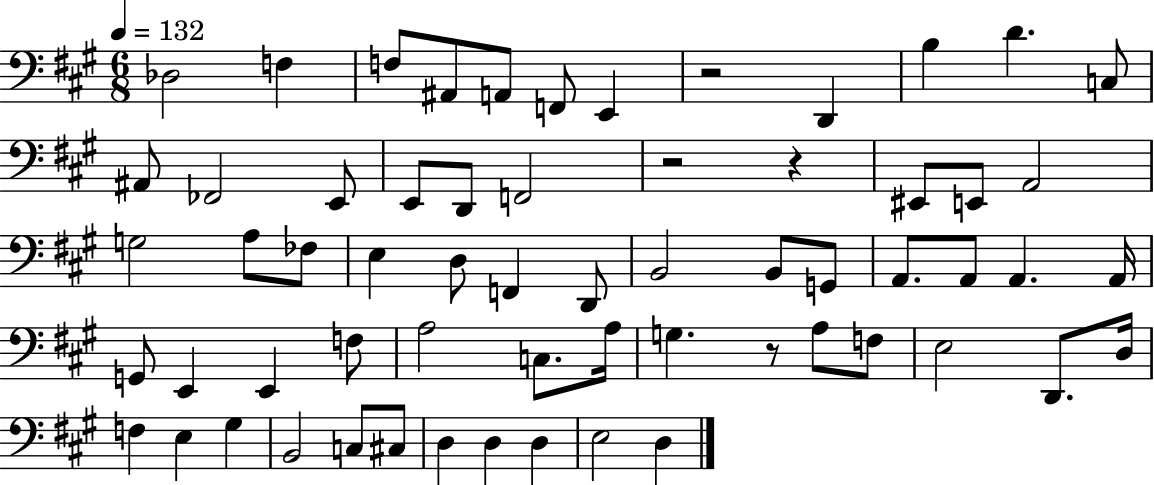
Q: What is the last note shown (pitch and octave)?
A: D3